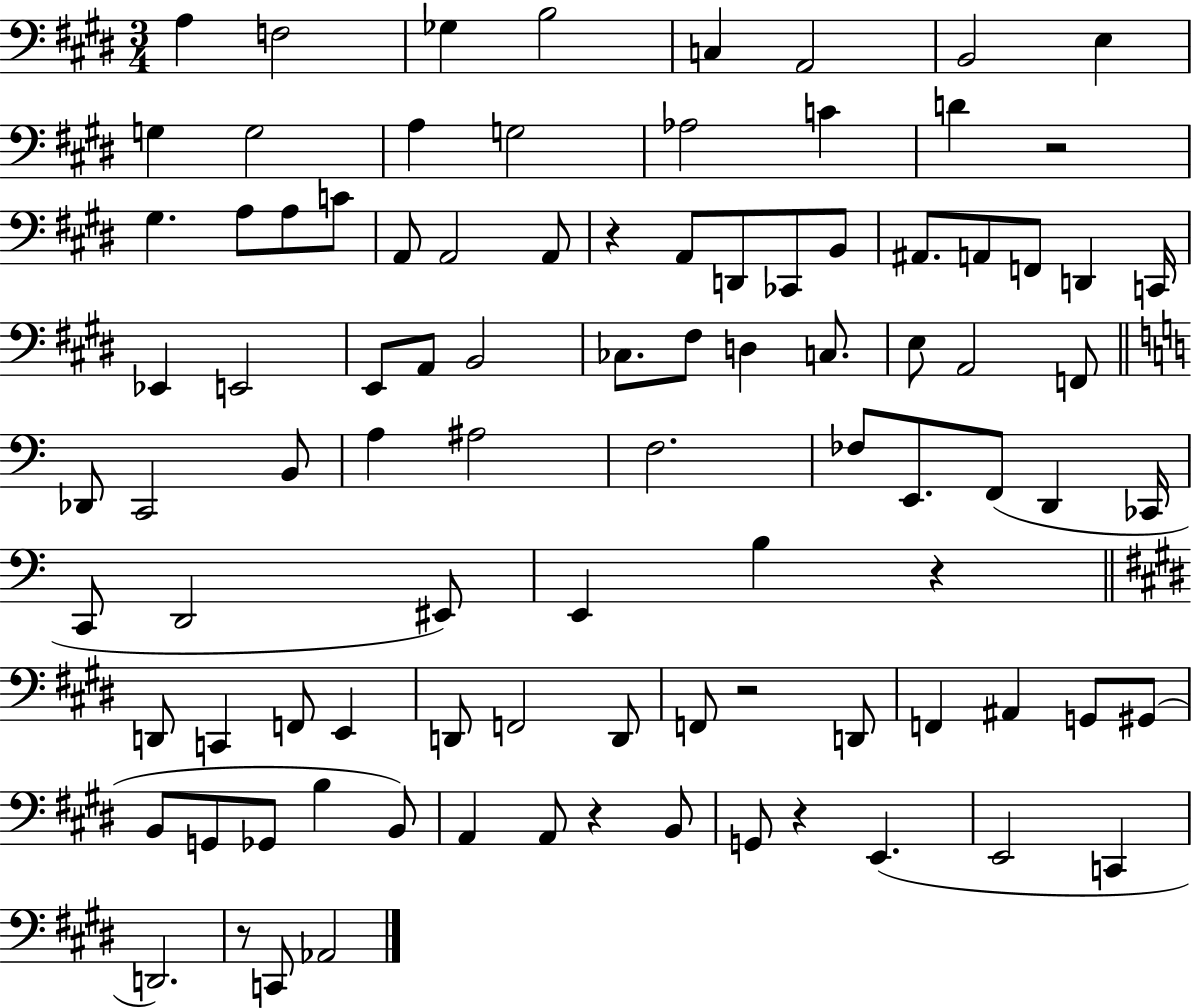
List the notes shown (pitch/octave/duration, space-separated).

A3/q F3/h Gb3/q B3/h C3/q A2/h B2/h E3/q G3/q G3/h A3/q G3/h Ab3/h C4/q D4/q R/h G#3/q. A3/e A3/e C4/e A2/e A2/h A2/e R/q A2/e D2/e Cb2/e B2/e A#2/e. A2/e F2/e D2/q C2/s Eb2/q E2/h E2/e A2/e B2/h Cb3/e. F#3/e D3/q C3/e. E3/e A2/h F2/e Db2/e C2/h B2/e A3/q A#3/h F3/h. Fb3/e E2/e. F2/e D2/q Cb2/s C2/e D2/h E#2/e E2/q B3/q R/q D2/e C2/q F2/e E2/q D2/e F2/h D2/e F2/e R/h D2/e F2/q A#2/q G2/e G#2/e B2/e G2/e Gb2/e B3/q B2/e A2/q A2/e R/q B2/e G2/e R/q E2/q. E2/h C2/q D2/h. R/e C2/e Ab2/h